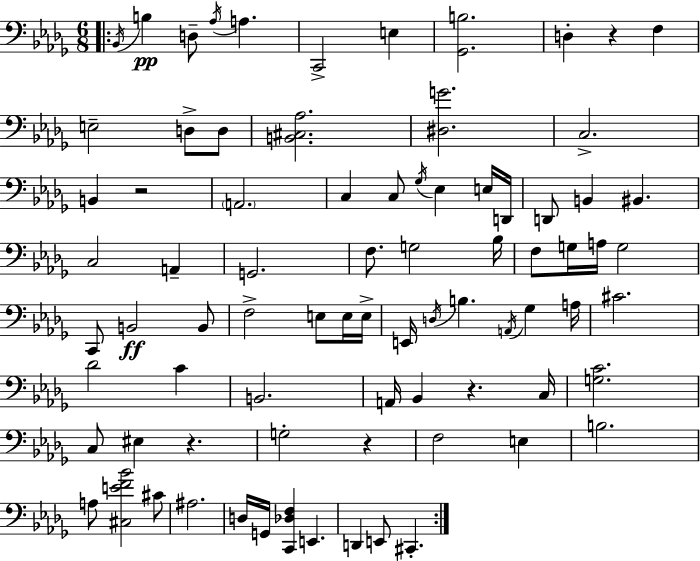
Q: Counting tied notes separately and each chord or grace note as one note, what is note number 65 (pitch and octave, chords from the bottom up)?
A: A3